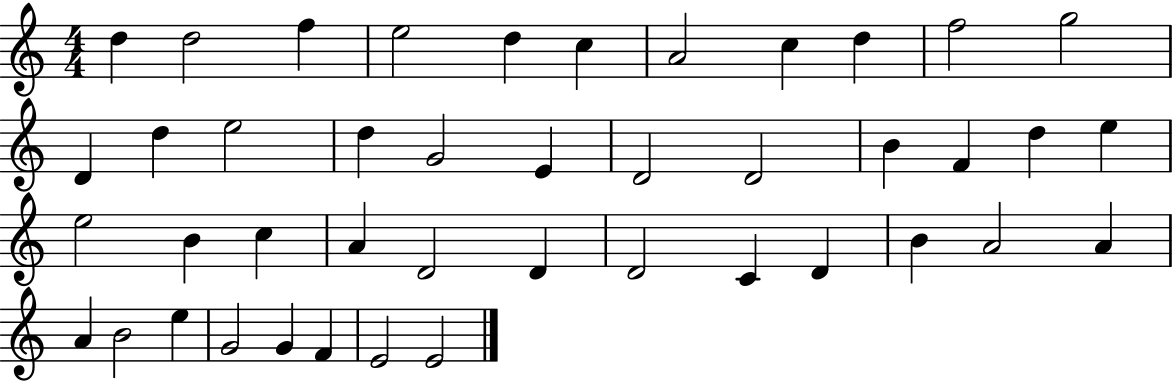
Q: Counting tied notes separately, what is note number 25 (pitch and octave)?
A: B4